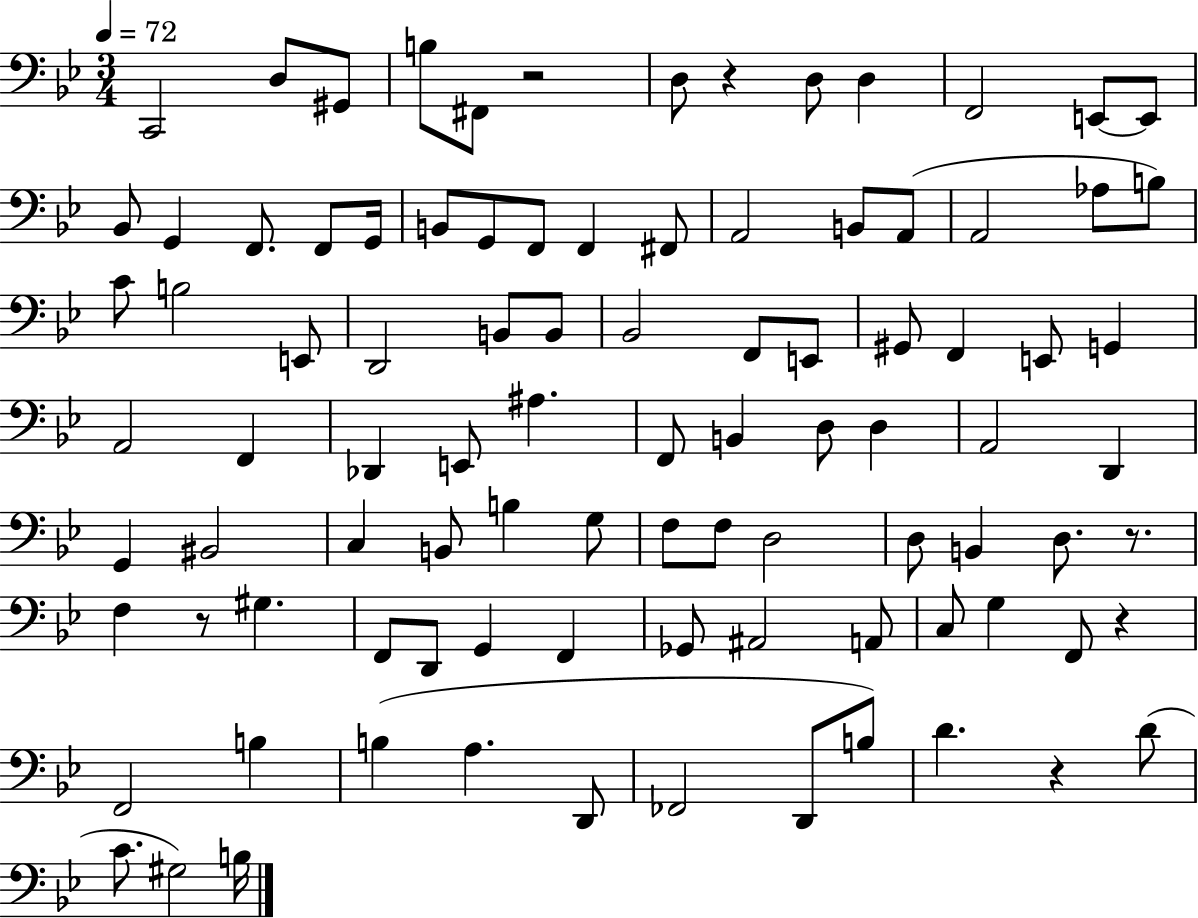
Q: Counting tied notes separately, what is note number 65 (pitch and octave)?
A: G#3